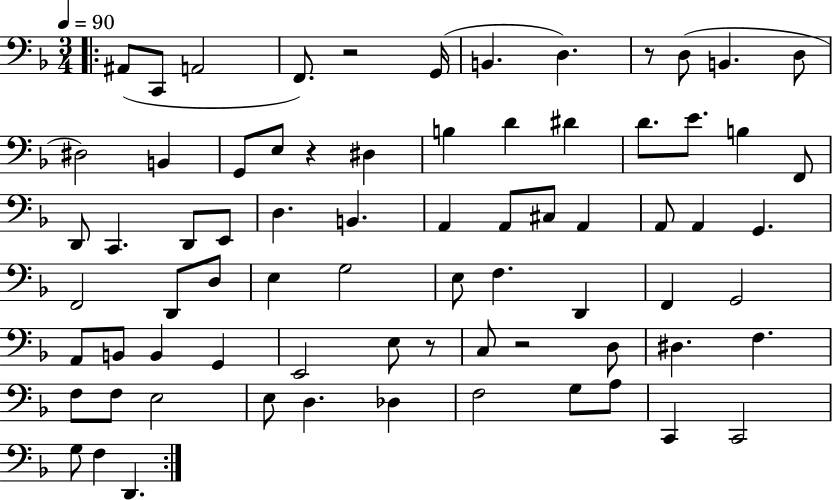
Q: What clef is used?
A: bass